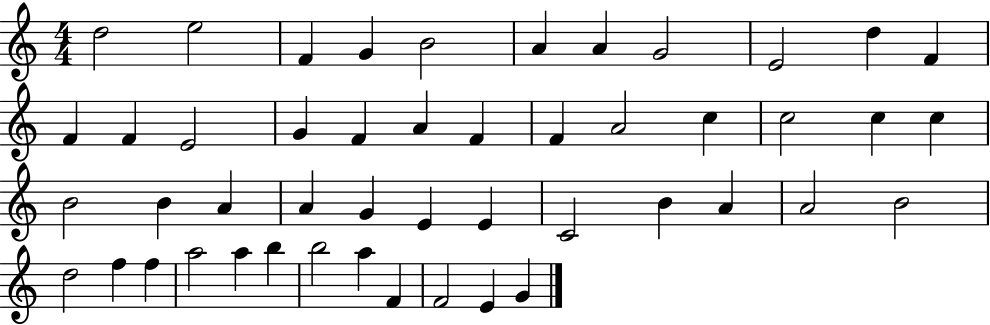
{
  \clef treble
  \numericTimeSignature
  \time 4/4
  \key c \major
  d''2 e''2 | f'4 g'4 b'2 | a'4 a'4 g'2 | e'2 d''4 f'4 | \break f'4 f'4 e'2 | g'4 f'4 a'4 f'4 | f'4 a'2 c''4 | c''2 c''4 c''4 | \break b'2 b'4 a'4 | a'4 g'4 e'4 e'4 | c'2 b'4 a'4 | a'2 b'2 | \break d''2 f''4 f''4 | a''2 a''4 b''4 | b''2 a''4 f'4 | f'2 e'4 g'4 | \break \bar "|."
}